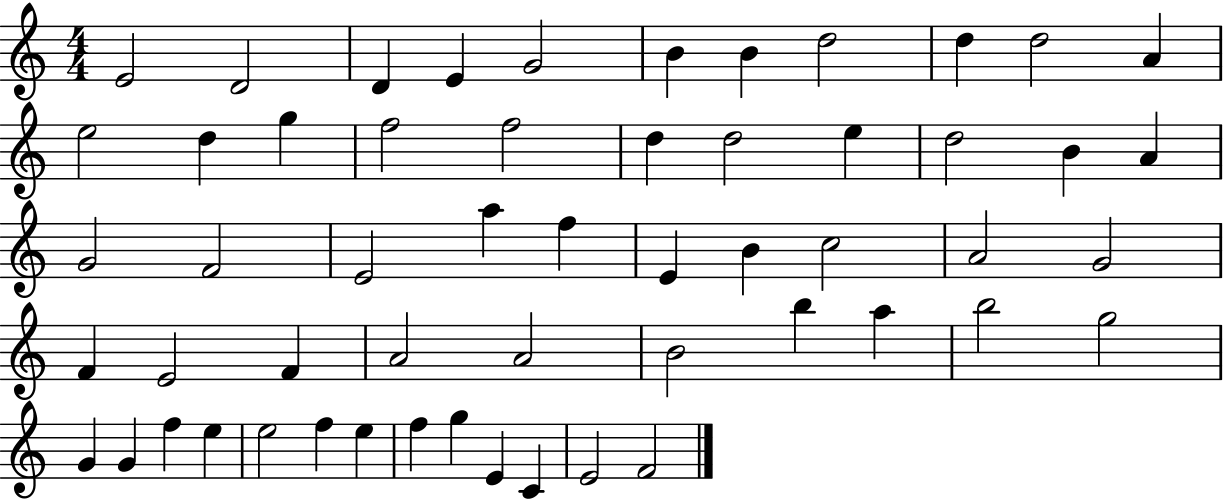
E4/h D4/h D4/q E4/q G4/h B4/q B4/q D5/h D5/q D5/h A4/q E5/h D5/q G5/q F5/h F5/h D5/q D5/h E5/q D5/h B4/q A4/q G4/h F4/h E4/h A5/q F5/q E4/q B4/q C5/h A4/h G4/h F4/q E4/h F4/q A4/h A4/h B4/h B5/q A5/q B5/h G5/h G4/q G4/q F5/q E5/q E5/h F5/q E5/q F5/q G5/q E4/q C4/q E4/h F4/h